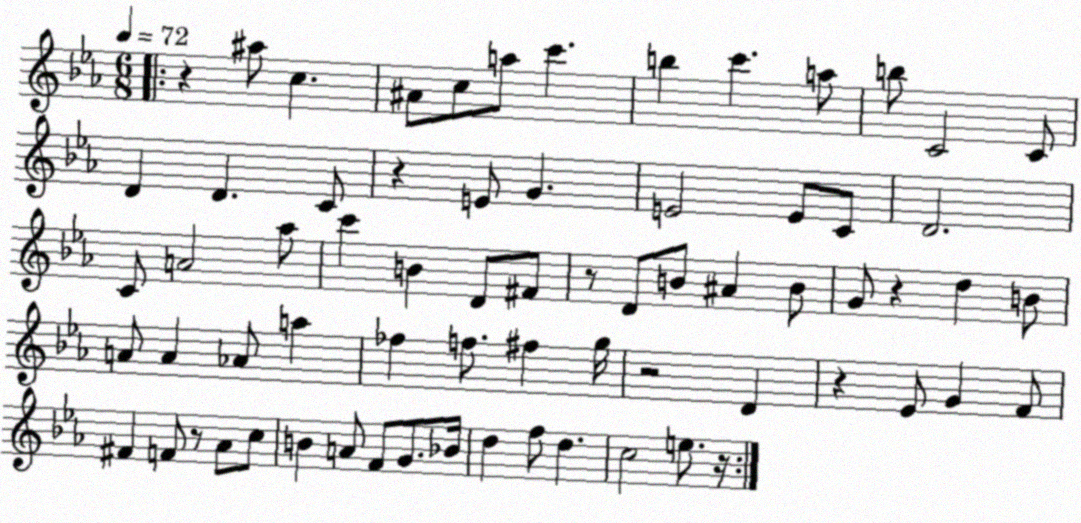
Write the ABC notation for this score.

X:1
T:
M:6/8
L:1/8
Q:1/4=72
K:Eb
|: z2 ^a c3 | ^A c =a c'3 | =b2 c'3 =a | =b C4 C |
D2 D3 C | z2 =E G3 | =E4 =E C | D6 |
C =A4 _a | c'2 =B2 D ^F | z D =B ^A2 =B | G z2 d2 =B |
=A =A2 _A =a2 | _f2 =f3/2 ^f2 g/2 | z4 D2 | z2 E G2 F |
^F2 =F z A c | =B2 =A F G3/2 _B/2 | d2 f d3 | c4 =e3/2 z/2 :|